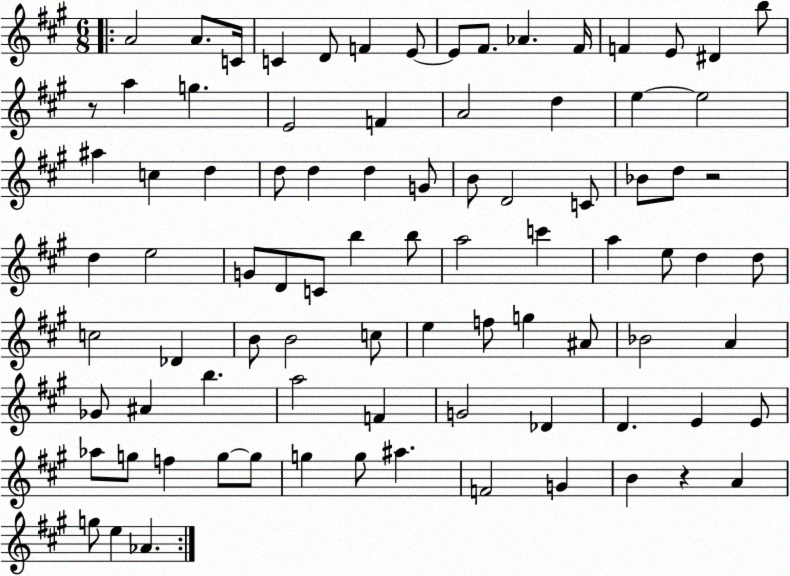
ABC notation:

X:1
T:
M:6/8
L:1/8
K:A
|: A4 A3/2 =C/2 | =C2 D =F2 E- | E F3/2 _A3 F/2 | =F2 E ^D2 b |
z a2 =g3 | E4 =F2 | A4 d2 | e2- e4 |
^a2 =c2 d2 | d d2 d2 =G | B D4 =C | _B d z4 |
d2 e4 | =G D =C b2 b | a4 =c'2 | a2 e d2 d |
=c4 _D2 | B B4 =c | e2 =f =g2 ^A | _B4 A2 |
_G ^A2 b3 | a4 =F2 | =G4 _D2 | D3 E2 E |
_a =g =f2 =g- =g | =g2 =g ^a3 | =F4 =G2 | B2 z2 A2 |
=g e2 _A3 :|